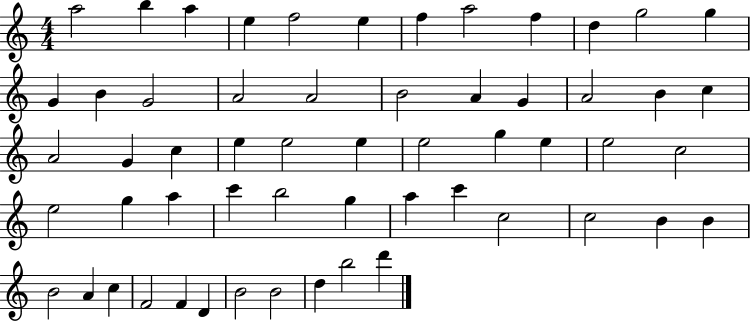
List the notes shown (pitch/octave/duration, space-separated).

A5/h B5/q A5/q E5/q F5/h E5/q F5/q A5/h F5/q D5/q G5/h G5/q G4/q B4/q G4/h A4/h A4/h B4/h A4/q G4/q A4/h B4/q C5/q A4/h G4/q C5/q E5/q E5/h E5/q E5/h G5/q E5/q E5/h C5/h E5/h G5/q A5/q C6/q B5/h G5/q A5/q C6/q C5/h C5/h B4/q B4/q B4/h A4/q C5/q F4/h F4/q D4/q B4/h B4/h D5/q B5/h D6/q